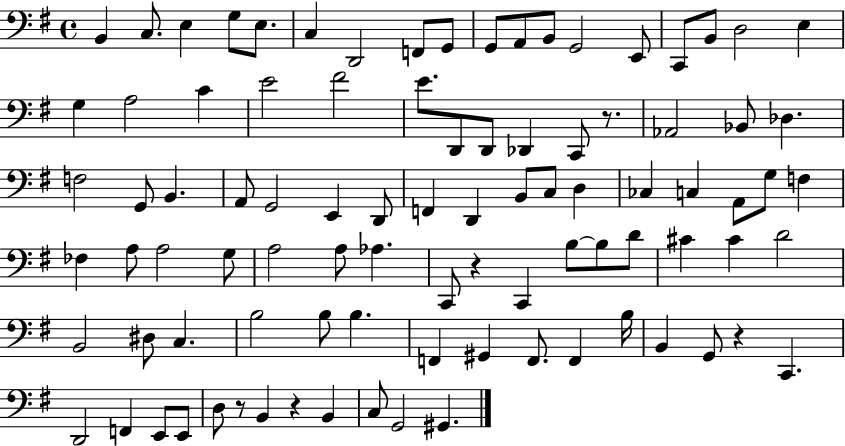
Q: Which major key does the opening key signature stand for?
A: G major